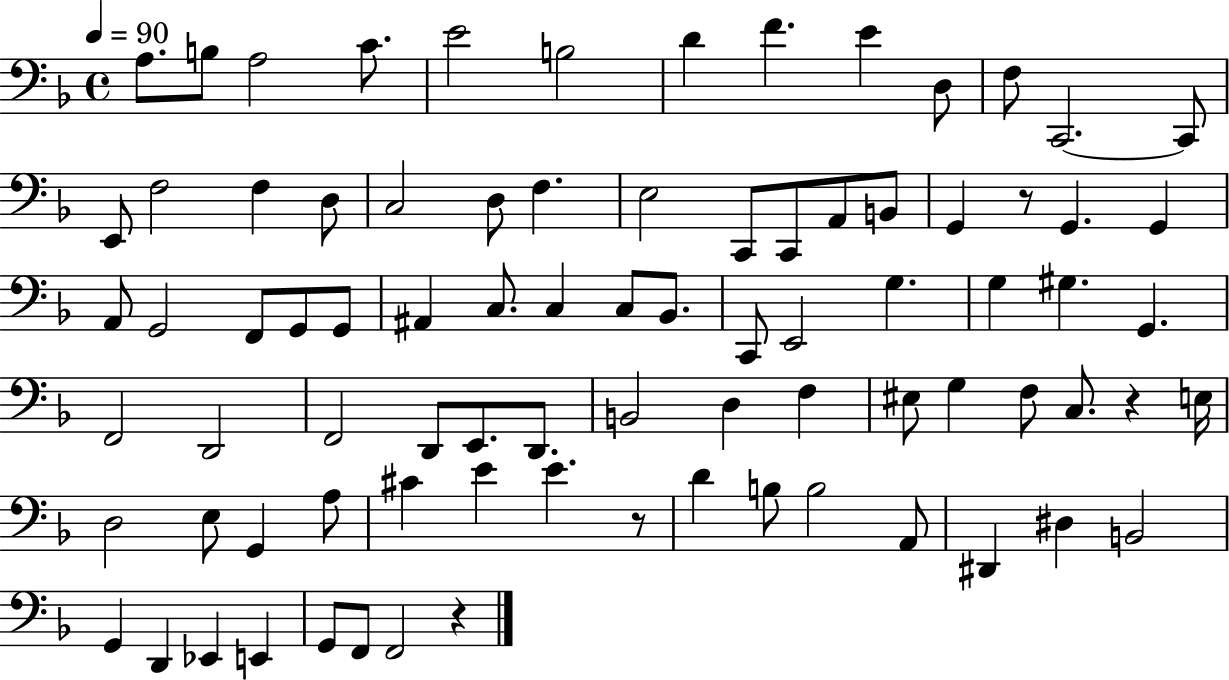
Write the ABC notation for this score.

X:1
T:
M:C
L:1/8
Q:1/4=90
K:F clef=bass
A,3/2 =B, A,4 C3/2 | E4 =B,4 | D2 F3 E2 D, | F, C,,6- C,, |
E,, F,4 F,2 D, | C,4 D, F,3 | E,4 C,, C,, A,, =B,, | G,,2 z G,,3 G,,2 |
A,, G,,4 F,, G,, G,, | ^A,,2 C,3/2 C,2 C, B,,3/2 | C,, E,,4 G,3 | G,2 ^G,3 =G,,3 |
F,,4 D,,4 | F,,4 D,, E,,3/2 D,,3/2 | =B,,4 D,2 F,2 | ^E, G,2 F, C,3/2 z2 =E,/2 |
D,4 E, G,,2 A, | ^C2 E2 E3 z | D2 =B, =B,4 A,, | ^D,,2 ^D,2 =B,,4 |
G,,2 D,,2 _E,,2 =E,,2 | G,, F,, F,,4 z2 |]